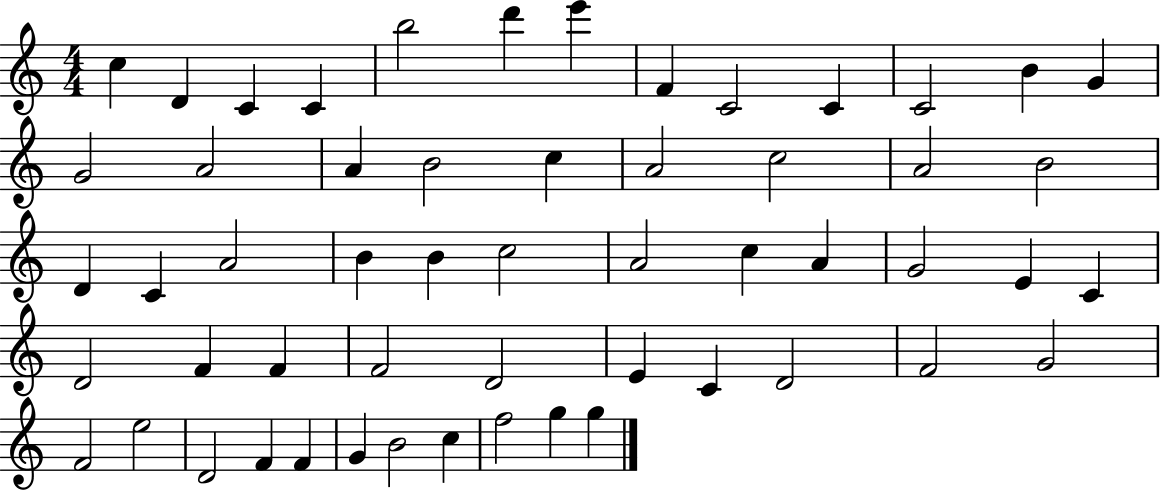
{
  \clef treble
  \numericTimeSignature
  \time 4/4
  \key c \major
  c''4 d'4 c'4 c'4 | b''2 d'''4 e'''4 | f'4 c'2 c'4 | c'2 b'4 g'4 | \break g'2 a'2 | a'4 b'2 c''4 | a'2 c''2 | a'2 b'2 | \break d'4 c'4 a'2 | b'4 b'4 c''2 | a'2 c''4 a'4 | g'2 e'4 c'4 | \break d'2 f'4 f'4 | f'2 d'2 | e'4 c'4 d'2 | f'2 g'2 | \break f'2 e''2 | d'2 f'4 f'4 | g'4 b'2 c''4 | f''2 g''4 g''4 | \break \bar "|."
}